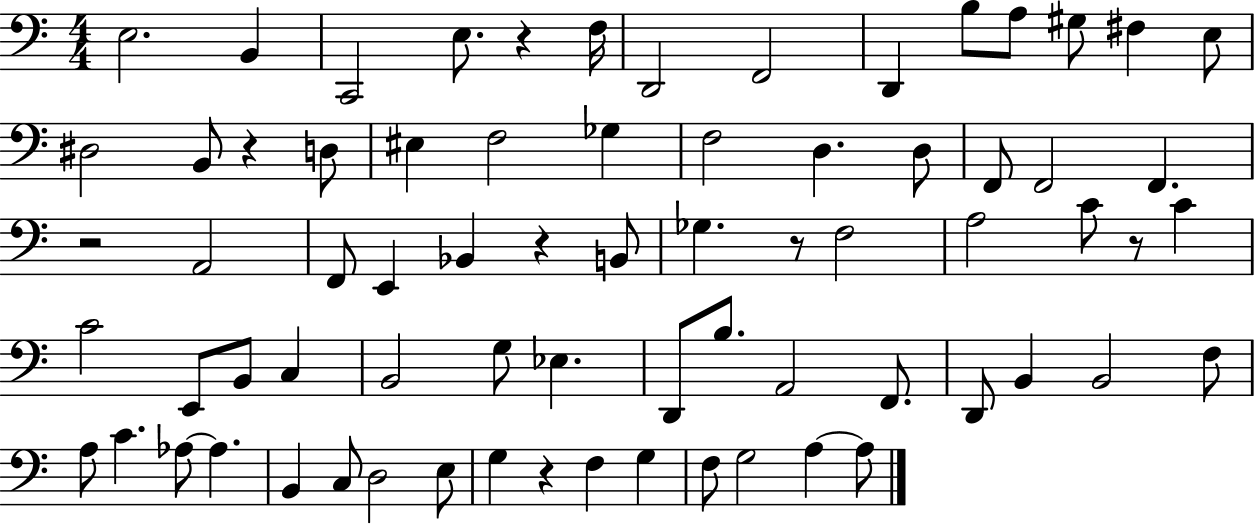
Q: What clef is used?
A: bass